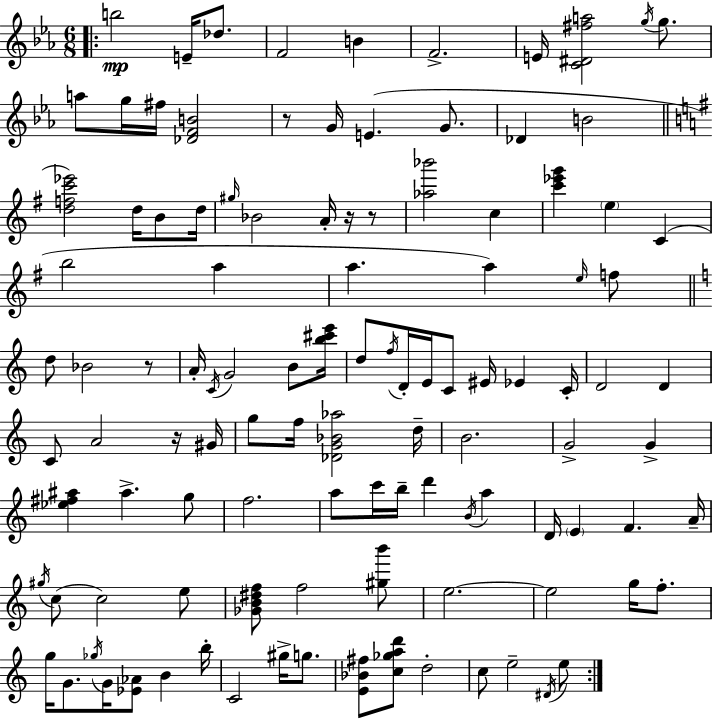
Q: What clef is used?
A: treble